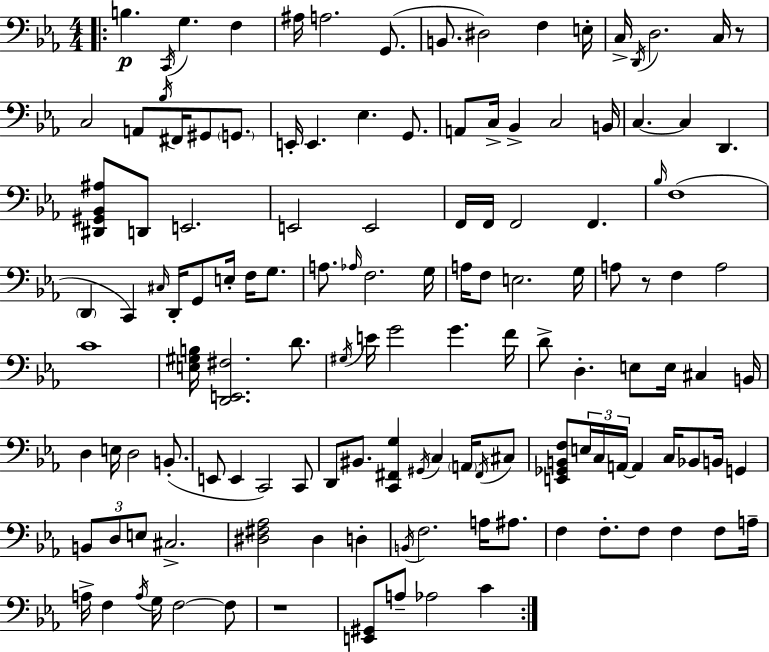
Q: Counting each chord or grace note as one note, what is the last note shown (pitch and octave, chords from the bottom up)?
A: C4